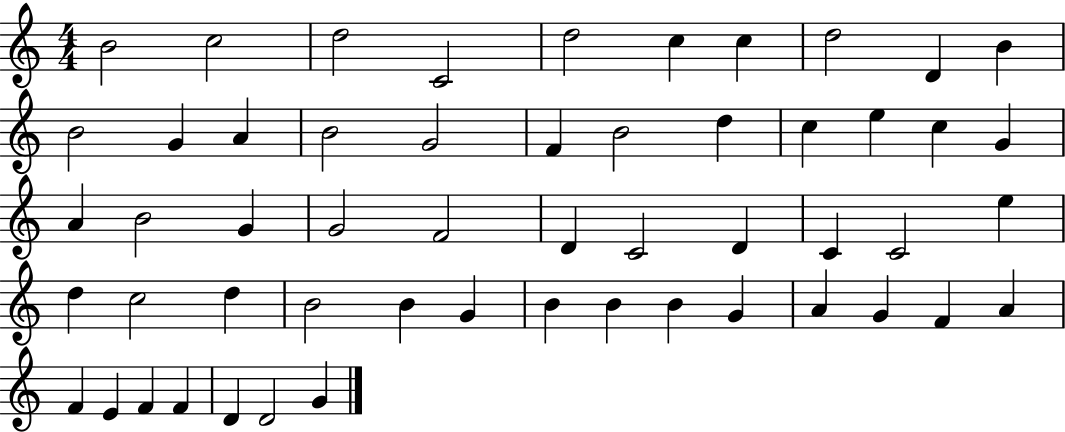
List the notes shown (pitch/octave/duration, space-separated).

B4/h C5/h D5/h C4/h D5/h C5/q C5/q D5/h D4/q B4/q B4/h G4/q A4/q B4/h G4/h F4/q B4/h D5/q C5/q E5/q C5/q G4/q A4/q B4/h G4/q G4/h F4/h D4/q C4/h D4/q C4/q C4/h E5/q D5/q C5/h D5/q B4/h B4/q G4/q B4/q B4/q B4/q G4/q A4/q G4/q F4/q A4/q F4/q E4/q F4/q F4/q D4/q D4/h G4/q